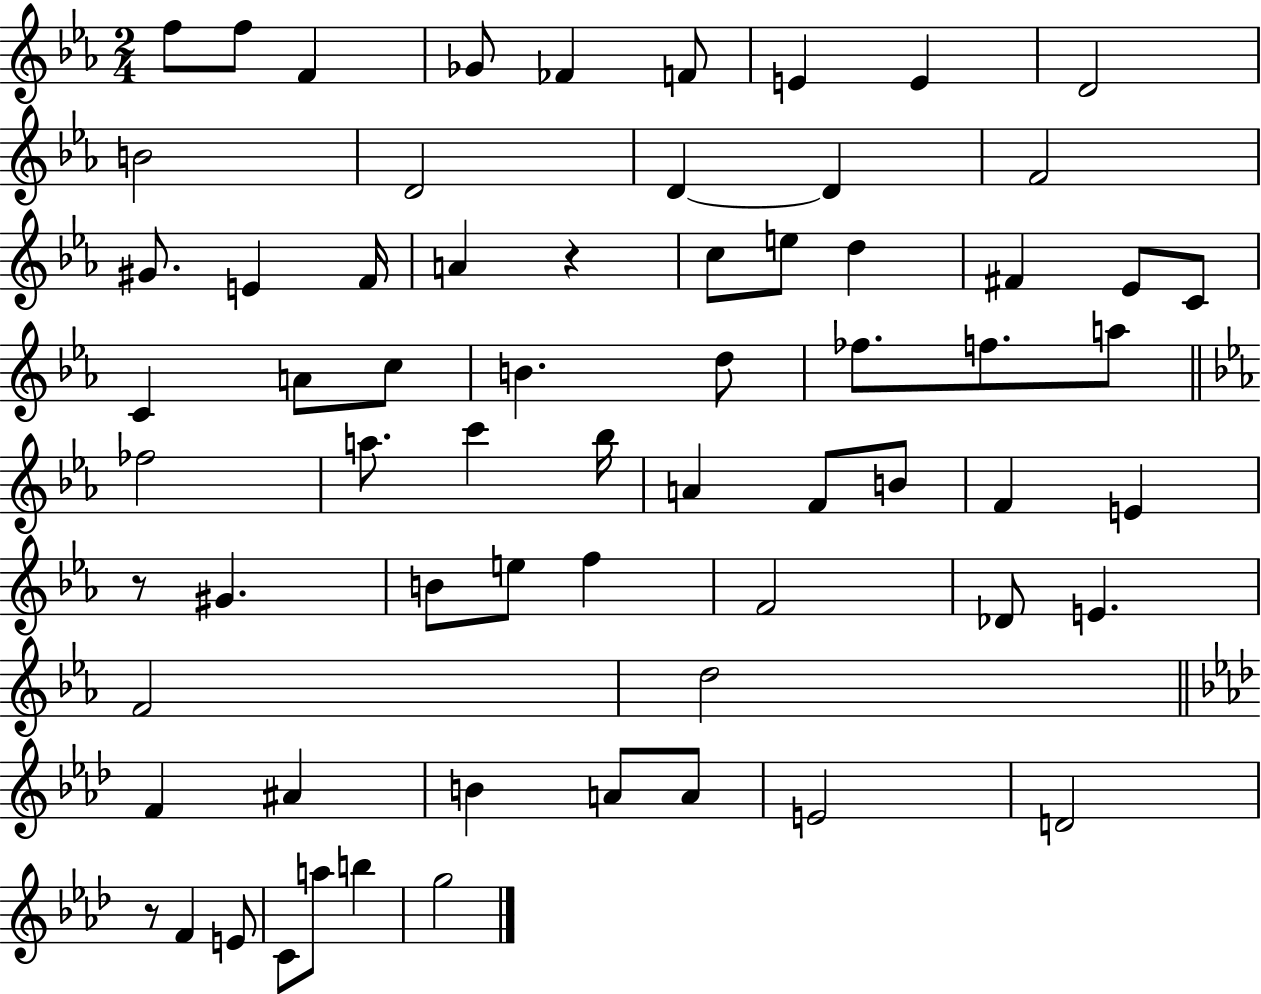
F5/e F5/e F4/q Gb4/e Fb4/q F4/e E4/q E4/q D4/h B4/h D4/h D4/q D4/q F4/h G#4/e. E4/q F4/s A4/q R/q C5/e E5/e D5/q F#4/q Eb4/e C4/e C4/q A4/e C5/e B4/q. D5/e Fb5/e. F5/e. A5/e Fb5/h A5/e. C6/q Bb5/s A4/q F4/e B4/e F4/q E4/q R/e G#4/q. B4/e E5/e F5/q F4/h Db4/e E4/q. F4/h D5/h F4/q A#4/q B4/q A4/e A4/e E4/h D4/h R/e F4/q E4/e C4/e A5/e B5/q G5/h